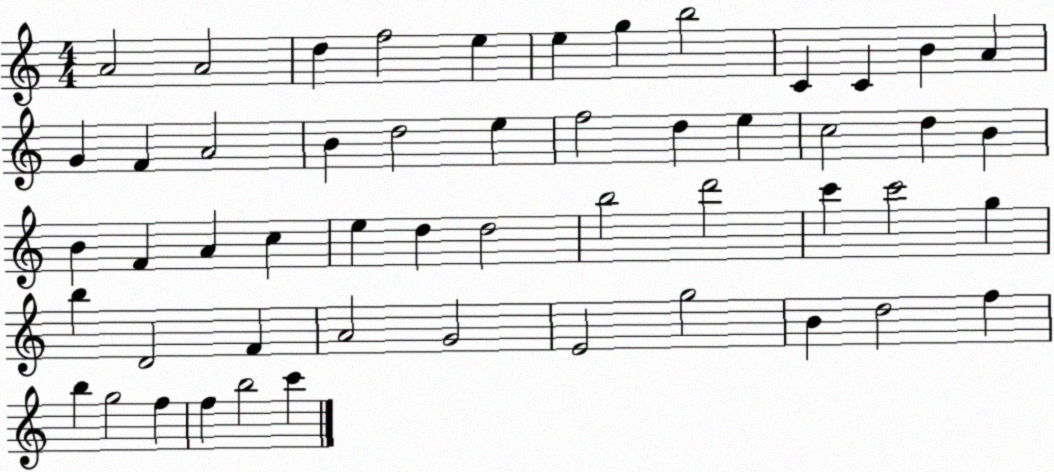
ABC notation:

X:1
T:
M:4/4
L:1/8
K:C
A4 A4 | d2 f4 e2 | e2 g2 b4 | C2 C2 B2 A2 |
G2 F2 A4 | B2 d4 e2 | f4 d2 e2 | c4 d2 B2 |
B2 F2 A2 c2 | e2 d2 d4 | b4 d'4 | c'2 c'4 g2 |
b2 D4 F2 | A4 G4 | E4 g4 | B2 d4 f2 |
b2 g4 f2 | f2 b4 c'2 |]